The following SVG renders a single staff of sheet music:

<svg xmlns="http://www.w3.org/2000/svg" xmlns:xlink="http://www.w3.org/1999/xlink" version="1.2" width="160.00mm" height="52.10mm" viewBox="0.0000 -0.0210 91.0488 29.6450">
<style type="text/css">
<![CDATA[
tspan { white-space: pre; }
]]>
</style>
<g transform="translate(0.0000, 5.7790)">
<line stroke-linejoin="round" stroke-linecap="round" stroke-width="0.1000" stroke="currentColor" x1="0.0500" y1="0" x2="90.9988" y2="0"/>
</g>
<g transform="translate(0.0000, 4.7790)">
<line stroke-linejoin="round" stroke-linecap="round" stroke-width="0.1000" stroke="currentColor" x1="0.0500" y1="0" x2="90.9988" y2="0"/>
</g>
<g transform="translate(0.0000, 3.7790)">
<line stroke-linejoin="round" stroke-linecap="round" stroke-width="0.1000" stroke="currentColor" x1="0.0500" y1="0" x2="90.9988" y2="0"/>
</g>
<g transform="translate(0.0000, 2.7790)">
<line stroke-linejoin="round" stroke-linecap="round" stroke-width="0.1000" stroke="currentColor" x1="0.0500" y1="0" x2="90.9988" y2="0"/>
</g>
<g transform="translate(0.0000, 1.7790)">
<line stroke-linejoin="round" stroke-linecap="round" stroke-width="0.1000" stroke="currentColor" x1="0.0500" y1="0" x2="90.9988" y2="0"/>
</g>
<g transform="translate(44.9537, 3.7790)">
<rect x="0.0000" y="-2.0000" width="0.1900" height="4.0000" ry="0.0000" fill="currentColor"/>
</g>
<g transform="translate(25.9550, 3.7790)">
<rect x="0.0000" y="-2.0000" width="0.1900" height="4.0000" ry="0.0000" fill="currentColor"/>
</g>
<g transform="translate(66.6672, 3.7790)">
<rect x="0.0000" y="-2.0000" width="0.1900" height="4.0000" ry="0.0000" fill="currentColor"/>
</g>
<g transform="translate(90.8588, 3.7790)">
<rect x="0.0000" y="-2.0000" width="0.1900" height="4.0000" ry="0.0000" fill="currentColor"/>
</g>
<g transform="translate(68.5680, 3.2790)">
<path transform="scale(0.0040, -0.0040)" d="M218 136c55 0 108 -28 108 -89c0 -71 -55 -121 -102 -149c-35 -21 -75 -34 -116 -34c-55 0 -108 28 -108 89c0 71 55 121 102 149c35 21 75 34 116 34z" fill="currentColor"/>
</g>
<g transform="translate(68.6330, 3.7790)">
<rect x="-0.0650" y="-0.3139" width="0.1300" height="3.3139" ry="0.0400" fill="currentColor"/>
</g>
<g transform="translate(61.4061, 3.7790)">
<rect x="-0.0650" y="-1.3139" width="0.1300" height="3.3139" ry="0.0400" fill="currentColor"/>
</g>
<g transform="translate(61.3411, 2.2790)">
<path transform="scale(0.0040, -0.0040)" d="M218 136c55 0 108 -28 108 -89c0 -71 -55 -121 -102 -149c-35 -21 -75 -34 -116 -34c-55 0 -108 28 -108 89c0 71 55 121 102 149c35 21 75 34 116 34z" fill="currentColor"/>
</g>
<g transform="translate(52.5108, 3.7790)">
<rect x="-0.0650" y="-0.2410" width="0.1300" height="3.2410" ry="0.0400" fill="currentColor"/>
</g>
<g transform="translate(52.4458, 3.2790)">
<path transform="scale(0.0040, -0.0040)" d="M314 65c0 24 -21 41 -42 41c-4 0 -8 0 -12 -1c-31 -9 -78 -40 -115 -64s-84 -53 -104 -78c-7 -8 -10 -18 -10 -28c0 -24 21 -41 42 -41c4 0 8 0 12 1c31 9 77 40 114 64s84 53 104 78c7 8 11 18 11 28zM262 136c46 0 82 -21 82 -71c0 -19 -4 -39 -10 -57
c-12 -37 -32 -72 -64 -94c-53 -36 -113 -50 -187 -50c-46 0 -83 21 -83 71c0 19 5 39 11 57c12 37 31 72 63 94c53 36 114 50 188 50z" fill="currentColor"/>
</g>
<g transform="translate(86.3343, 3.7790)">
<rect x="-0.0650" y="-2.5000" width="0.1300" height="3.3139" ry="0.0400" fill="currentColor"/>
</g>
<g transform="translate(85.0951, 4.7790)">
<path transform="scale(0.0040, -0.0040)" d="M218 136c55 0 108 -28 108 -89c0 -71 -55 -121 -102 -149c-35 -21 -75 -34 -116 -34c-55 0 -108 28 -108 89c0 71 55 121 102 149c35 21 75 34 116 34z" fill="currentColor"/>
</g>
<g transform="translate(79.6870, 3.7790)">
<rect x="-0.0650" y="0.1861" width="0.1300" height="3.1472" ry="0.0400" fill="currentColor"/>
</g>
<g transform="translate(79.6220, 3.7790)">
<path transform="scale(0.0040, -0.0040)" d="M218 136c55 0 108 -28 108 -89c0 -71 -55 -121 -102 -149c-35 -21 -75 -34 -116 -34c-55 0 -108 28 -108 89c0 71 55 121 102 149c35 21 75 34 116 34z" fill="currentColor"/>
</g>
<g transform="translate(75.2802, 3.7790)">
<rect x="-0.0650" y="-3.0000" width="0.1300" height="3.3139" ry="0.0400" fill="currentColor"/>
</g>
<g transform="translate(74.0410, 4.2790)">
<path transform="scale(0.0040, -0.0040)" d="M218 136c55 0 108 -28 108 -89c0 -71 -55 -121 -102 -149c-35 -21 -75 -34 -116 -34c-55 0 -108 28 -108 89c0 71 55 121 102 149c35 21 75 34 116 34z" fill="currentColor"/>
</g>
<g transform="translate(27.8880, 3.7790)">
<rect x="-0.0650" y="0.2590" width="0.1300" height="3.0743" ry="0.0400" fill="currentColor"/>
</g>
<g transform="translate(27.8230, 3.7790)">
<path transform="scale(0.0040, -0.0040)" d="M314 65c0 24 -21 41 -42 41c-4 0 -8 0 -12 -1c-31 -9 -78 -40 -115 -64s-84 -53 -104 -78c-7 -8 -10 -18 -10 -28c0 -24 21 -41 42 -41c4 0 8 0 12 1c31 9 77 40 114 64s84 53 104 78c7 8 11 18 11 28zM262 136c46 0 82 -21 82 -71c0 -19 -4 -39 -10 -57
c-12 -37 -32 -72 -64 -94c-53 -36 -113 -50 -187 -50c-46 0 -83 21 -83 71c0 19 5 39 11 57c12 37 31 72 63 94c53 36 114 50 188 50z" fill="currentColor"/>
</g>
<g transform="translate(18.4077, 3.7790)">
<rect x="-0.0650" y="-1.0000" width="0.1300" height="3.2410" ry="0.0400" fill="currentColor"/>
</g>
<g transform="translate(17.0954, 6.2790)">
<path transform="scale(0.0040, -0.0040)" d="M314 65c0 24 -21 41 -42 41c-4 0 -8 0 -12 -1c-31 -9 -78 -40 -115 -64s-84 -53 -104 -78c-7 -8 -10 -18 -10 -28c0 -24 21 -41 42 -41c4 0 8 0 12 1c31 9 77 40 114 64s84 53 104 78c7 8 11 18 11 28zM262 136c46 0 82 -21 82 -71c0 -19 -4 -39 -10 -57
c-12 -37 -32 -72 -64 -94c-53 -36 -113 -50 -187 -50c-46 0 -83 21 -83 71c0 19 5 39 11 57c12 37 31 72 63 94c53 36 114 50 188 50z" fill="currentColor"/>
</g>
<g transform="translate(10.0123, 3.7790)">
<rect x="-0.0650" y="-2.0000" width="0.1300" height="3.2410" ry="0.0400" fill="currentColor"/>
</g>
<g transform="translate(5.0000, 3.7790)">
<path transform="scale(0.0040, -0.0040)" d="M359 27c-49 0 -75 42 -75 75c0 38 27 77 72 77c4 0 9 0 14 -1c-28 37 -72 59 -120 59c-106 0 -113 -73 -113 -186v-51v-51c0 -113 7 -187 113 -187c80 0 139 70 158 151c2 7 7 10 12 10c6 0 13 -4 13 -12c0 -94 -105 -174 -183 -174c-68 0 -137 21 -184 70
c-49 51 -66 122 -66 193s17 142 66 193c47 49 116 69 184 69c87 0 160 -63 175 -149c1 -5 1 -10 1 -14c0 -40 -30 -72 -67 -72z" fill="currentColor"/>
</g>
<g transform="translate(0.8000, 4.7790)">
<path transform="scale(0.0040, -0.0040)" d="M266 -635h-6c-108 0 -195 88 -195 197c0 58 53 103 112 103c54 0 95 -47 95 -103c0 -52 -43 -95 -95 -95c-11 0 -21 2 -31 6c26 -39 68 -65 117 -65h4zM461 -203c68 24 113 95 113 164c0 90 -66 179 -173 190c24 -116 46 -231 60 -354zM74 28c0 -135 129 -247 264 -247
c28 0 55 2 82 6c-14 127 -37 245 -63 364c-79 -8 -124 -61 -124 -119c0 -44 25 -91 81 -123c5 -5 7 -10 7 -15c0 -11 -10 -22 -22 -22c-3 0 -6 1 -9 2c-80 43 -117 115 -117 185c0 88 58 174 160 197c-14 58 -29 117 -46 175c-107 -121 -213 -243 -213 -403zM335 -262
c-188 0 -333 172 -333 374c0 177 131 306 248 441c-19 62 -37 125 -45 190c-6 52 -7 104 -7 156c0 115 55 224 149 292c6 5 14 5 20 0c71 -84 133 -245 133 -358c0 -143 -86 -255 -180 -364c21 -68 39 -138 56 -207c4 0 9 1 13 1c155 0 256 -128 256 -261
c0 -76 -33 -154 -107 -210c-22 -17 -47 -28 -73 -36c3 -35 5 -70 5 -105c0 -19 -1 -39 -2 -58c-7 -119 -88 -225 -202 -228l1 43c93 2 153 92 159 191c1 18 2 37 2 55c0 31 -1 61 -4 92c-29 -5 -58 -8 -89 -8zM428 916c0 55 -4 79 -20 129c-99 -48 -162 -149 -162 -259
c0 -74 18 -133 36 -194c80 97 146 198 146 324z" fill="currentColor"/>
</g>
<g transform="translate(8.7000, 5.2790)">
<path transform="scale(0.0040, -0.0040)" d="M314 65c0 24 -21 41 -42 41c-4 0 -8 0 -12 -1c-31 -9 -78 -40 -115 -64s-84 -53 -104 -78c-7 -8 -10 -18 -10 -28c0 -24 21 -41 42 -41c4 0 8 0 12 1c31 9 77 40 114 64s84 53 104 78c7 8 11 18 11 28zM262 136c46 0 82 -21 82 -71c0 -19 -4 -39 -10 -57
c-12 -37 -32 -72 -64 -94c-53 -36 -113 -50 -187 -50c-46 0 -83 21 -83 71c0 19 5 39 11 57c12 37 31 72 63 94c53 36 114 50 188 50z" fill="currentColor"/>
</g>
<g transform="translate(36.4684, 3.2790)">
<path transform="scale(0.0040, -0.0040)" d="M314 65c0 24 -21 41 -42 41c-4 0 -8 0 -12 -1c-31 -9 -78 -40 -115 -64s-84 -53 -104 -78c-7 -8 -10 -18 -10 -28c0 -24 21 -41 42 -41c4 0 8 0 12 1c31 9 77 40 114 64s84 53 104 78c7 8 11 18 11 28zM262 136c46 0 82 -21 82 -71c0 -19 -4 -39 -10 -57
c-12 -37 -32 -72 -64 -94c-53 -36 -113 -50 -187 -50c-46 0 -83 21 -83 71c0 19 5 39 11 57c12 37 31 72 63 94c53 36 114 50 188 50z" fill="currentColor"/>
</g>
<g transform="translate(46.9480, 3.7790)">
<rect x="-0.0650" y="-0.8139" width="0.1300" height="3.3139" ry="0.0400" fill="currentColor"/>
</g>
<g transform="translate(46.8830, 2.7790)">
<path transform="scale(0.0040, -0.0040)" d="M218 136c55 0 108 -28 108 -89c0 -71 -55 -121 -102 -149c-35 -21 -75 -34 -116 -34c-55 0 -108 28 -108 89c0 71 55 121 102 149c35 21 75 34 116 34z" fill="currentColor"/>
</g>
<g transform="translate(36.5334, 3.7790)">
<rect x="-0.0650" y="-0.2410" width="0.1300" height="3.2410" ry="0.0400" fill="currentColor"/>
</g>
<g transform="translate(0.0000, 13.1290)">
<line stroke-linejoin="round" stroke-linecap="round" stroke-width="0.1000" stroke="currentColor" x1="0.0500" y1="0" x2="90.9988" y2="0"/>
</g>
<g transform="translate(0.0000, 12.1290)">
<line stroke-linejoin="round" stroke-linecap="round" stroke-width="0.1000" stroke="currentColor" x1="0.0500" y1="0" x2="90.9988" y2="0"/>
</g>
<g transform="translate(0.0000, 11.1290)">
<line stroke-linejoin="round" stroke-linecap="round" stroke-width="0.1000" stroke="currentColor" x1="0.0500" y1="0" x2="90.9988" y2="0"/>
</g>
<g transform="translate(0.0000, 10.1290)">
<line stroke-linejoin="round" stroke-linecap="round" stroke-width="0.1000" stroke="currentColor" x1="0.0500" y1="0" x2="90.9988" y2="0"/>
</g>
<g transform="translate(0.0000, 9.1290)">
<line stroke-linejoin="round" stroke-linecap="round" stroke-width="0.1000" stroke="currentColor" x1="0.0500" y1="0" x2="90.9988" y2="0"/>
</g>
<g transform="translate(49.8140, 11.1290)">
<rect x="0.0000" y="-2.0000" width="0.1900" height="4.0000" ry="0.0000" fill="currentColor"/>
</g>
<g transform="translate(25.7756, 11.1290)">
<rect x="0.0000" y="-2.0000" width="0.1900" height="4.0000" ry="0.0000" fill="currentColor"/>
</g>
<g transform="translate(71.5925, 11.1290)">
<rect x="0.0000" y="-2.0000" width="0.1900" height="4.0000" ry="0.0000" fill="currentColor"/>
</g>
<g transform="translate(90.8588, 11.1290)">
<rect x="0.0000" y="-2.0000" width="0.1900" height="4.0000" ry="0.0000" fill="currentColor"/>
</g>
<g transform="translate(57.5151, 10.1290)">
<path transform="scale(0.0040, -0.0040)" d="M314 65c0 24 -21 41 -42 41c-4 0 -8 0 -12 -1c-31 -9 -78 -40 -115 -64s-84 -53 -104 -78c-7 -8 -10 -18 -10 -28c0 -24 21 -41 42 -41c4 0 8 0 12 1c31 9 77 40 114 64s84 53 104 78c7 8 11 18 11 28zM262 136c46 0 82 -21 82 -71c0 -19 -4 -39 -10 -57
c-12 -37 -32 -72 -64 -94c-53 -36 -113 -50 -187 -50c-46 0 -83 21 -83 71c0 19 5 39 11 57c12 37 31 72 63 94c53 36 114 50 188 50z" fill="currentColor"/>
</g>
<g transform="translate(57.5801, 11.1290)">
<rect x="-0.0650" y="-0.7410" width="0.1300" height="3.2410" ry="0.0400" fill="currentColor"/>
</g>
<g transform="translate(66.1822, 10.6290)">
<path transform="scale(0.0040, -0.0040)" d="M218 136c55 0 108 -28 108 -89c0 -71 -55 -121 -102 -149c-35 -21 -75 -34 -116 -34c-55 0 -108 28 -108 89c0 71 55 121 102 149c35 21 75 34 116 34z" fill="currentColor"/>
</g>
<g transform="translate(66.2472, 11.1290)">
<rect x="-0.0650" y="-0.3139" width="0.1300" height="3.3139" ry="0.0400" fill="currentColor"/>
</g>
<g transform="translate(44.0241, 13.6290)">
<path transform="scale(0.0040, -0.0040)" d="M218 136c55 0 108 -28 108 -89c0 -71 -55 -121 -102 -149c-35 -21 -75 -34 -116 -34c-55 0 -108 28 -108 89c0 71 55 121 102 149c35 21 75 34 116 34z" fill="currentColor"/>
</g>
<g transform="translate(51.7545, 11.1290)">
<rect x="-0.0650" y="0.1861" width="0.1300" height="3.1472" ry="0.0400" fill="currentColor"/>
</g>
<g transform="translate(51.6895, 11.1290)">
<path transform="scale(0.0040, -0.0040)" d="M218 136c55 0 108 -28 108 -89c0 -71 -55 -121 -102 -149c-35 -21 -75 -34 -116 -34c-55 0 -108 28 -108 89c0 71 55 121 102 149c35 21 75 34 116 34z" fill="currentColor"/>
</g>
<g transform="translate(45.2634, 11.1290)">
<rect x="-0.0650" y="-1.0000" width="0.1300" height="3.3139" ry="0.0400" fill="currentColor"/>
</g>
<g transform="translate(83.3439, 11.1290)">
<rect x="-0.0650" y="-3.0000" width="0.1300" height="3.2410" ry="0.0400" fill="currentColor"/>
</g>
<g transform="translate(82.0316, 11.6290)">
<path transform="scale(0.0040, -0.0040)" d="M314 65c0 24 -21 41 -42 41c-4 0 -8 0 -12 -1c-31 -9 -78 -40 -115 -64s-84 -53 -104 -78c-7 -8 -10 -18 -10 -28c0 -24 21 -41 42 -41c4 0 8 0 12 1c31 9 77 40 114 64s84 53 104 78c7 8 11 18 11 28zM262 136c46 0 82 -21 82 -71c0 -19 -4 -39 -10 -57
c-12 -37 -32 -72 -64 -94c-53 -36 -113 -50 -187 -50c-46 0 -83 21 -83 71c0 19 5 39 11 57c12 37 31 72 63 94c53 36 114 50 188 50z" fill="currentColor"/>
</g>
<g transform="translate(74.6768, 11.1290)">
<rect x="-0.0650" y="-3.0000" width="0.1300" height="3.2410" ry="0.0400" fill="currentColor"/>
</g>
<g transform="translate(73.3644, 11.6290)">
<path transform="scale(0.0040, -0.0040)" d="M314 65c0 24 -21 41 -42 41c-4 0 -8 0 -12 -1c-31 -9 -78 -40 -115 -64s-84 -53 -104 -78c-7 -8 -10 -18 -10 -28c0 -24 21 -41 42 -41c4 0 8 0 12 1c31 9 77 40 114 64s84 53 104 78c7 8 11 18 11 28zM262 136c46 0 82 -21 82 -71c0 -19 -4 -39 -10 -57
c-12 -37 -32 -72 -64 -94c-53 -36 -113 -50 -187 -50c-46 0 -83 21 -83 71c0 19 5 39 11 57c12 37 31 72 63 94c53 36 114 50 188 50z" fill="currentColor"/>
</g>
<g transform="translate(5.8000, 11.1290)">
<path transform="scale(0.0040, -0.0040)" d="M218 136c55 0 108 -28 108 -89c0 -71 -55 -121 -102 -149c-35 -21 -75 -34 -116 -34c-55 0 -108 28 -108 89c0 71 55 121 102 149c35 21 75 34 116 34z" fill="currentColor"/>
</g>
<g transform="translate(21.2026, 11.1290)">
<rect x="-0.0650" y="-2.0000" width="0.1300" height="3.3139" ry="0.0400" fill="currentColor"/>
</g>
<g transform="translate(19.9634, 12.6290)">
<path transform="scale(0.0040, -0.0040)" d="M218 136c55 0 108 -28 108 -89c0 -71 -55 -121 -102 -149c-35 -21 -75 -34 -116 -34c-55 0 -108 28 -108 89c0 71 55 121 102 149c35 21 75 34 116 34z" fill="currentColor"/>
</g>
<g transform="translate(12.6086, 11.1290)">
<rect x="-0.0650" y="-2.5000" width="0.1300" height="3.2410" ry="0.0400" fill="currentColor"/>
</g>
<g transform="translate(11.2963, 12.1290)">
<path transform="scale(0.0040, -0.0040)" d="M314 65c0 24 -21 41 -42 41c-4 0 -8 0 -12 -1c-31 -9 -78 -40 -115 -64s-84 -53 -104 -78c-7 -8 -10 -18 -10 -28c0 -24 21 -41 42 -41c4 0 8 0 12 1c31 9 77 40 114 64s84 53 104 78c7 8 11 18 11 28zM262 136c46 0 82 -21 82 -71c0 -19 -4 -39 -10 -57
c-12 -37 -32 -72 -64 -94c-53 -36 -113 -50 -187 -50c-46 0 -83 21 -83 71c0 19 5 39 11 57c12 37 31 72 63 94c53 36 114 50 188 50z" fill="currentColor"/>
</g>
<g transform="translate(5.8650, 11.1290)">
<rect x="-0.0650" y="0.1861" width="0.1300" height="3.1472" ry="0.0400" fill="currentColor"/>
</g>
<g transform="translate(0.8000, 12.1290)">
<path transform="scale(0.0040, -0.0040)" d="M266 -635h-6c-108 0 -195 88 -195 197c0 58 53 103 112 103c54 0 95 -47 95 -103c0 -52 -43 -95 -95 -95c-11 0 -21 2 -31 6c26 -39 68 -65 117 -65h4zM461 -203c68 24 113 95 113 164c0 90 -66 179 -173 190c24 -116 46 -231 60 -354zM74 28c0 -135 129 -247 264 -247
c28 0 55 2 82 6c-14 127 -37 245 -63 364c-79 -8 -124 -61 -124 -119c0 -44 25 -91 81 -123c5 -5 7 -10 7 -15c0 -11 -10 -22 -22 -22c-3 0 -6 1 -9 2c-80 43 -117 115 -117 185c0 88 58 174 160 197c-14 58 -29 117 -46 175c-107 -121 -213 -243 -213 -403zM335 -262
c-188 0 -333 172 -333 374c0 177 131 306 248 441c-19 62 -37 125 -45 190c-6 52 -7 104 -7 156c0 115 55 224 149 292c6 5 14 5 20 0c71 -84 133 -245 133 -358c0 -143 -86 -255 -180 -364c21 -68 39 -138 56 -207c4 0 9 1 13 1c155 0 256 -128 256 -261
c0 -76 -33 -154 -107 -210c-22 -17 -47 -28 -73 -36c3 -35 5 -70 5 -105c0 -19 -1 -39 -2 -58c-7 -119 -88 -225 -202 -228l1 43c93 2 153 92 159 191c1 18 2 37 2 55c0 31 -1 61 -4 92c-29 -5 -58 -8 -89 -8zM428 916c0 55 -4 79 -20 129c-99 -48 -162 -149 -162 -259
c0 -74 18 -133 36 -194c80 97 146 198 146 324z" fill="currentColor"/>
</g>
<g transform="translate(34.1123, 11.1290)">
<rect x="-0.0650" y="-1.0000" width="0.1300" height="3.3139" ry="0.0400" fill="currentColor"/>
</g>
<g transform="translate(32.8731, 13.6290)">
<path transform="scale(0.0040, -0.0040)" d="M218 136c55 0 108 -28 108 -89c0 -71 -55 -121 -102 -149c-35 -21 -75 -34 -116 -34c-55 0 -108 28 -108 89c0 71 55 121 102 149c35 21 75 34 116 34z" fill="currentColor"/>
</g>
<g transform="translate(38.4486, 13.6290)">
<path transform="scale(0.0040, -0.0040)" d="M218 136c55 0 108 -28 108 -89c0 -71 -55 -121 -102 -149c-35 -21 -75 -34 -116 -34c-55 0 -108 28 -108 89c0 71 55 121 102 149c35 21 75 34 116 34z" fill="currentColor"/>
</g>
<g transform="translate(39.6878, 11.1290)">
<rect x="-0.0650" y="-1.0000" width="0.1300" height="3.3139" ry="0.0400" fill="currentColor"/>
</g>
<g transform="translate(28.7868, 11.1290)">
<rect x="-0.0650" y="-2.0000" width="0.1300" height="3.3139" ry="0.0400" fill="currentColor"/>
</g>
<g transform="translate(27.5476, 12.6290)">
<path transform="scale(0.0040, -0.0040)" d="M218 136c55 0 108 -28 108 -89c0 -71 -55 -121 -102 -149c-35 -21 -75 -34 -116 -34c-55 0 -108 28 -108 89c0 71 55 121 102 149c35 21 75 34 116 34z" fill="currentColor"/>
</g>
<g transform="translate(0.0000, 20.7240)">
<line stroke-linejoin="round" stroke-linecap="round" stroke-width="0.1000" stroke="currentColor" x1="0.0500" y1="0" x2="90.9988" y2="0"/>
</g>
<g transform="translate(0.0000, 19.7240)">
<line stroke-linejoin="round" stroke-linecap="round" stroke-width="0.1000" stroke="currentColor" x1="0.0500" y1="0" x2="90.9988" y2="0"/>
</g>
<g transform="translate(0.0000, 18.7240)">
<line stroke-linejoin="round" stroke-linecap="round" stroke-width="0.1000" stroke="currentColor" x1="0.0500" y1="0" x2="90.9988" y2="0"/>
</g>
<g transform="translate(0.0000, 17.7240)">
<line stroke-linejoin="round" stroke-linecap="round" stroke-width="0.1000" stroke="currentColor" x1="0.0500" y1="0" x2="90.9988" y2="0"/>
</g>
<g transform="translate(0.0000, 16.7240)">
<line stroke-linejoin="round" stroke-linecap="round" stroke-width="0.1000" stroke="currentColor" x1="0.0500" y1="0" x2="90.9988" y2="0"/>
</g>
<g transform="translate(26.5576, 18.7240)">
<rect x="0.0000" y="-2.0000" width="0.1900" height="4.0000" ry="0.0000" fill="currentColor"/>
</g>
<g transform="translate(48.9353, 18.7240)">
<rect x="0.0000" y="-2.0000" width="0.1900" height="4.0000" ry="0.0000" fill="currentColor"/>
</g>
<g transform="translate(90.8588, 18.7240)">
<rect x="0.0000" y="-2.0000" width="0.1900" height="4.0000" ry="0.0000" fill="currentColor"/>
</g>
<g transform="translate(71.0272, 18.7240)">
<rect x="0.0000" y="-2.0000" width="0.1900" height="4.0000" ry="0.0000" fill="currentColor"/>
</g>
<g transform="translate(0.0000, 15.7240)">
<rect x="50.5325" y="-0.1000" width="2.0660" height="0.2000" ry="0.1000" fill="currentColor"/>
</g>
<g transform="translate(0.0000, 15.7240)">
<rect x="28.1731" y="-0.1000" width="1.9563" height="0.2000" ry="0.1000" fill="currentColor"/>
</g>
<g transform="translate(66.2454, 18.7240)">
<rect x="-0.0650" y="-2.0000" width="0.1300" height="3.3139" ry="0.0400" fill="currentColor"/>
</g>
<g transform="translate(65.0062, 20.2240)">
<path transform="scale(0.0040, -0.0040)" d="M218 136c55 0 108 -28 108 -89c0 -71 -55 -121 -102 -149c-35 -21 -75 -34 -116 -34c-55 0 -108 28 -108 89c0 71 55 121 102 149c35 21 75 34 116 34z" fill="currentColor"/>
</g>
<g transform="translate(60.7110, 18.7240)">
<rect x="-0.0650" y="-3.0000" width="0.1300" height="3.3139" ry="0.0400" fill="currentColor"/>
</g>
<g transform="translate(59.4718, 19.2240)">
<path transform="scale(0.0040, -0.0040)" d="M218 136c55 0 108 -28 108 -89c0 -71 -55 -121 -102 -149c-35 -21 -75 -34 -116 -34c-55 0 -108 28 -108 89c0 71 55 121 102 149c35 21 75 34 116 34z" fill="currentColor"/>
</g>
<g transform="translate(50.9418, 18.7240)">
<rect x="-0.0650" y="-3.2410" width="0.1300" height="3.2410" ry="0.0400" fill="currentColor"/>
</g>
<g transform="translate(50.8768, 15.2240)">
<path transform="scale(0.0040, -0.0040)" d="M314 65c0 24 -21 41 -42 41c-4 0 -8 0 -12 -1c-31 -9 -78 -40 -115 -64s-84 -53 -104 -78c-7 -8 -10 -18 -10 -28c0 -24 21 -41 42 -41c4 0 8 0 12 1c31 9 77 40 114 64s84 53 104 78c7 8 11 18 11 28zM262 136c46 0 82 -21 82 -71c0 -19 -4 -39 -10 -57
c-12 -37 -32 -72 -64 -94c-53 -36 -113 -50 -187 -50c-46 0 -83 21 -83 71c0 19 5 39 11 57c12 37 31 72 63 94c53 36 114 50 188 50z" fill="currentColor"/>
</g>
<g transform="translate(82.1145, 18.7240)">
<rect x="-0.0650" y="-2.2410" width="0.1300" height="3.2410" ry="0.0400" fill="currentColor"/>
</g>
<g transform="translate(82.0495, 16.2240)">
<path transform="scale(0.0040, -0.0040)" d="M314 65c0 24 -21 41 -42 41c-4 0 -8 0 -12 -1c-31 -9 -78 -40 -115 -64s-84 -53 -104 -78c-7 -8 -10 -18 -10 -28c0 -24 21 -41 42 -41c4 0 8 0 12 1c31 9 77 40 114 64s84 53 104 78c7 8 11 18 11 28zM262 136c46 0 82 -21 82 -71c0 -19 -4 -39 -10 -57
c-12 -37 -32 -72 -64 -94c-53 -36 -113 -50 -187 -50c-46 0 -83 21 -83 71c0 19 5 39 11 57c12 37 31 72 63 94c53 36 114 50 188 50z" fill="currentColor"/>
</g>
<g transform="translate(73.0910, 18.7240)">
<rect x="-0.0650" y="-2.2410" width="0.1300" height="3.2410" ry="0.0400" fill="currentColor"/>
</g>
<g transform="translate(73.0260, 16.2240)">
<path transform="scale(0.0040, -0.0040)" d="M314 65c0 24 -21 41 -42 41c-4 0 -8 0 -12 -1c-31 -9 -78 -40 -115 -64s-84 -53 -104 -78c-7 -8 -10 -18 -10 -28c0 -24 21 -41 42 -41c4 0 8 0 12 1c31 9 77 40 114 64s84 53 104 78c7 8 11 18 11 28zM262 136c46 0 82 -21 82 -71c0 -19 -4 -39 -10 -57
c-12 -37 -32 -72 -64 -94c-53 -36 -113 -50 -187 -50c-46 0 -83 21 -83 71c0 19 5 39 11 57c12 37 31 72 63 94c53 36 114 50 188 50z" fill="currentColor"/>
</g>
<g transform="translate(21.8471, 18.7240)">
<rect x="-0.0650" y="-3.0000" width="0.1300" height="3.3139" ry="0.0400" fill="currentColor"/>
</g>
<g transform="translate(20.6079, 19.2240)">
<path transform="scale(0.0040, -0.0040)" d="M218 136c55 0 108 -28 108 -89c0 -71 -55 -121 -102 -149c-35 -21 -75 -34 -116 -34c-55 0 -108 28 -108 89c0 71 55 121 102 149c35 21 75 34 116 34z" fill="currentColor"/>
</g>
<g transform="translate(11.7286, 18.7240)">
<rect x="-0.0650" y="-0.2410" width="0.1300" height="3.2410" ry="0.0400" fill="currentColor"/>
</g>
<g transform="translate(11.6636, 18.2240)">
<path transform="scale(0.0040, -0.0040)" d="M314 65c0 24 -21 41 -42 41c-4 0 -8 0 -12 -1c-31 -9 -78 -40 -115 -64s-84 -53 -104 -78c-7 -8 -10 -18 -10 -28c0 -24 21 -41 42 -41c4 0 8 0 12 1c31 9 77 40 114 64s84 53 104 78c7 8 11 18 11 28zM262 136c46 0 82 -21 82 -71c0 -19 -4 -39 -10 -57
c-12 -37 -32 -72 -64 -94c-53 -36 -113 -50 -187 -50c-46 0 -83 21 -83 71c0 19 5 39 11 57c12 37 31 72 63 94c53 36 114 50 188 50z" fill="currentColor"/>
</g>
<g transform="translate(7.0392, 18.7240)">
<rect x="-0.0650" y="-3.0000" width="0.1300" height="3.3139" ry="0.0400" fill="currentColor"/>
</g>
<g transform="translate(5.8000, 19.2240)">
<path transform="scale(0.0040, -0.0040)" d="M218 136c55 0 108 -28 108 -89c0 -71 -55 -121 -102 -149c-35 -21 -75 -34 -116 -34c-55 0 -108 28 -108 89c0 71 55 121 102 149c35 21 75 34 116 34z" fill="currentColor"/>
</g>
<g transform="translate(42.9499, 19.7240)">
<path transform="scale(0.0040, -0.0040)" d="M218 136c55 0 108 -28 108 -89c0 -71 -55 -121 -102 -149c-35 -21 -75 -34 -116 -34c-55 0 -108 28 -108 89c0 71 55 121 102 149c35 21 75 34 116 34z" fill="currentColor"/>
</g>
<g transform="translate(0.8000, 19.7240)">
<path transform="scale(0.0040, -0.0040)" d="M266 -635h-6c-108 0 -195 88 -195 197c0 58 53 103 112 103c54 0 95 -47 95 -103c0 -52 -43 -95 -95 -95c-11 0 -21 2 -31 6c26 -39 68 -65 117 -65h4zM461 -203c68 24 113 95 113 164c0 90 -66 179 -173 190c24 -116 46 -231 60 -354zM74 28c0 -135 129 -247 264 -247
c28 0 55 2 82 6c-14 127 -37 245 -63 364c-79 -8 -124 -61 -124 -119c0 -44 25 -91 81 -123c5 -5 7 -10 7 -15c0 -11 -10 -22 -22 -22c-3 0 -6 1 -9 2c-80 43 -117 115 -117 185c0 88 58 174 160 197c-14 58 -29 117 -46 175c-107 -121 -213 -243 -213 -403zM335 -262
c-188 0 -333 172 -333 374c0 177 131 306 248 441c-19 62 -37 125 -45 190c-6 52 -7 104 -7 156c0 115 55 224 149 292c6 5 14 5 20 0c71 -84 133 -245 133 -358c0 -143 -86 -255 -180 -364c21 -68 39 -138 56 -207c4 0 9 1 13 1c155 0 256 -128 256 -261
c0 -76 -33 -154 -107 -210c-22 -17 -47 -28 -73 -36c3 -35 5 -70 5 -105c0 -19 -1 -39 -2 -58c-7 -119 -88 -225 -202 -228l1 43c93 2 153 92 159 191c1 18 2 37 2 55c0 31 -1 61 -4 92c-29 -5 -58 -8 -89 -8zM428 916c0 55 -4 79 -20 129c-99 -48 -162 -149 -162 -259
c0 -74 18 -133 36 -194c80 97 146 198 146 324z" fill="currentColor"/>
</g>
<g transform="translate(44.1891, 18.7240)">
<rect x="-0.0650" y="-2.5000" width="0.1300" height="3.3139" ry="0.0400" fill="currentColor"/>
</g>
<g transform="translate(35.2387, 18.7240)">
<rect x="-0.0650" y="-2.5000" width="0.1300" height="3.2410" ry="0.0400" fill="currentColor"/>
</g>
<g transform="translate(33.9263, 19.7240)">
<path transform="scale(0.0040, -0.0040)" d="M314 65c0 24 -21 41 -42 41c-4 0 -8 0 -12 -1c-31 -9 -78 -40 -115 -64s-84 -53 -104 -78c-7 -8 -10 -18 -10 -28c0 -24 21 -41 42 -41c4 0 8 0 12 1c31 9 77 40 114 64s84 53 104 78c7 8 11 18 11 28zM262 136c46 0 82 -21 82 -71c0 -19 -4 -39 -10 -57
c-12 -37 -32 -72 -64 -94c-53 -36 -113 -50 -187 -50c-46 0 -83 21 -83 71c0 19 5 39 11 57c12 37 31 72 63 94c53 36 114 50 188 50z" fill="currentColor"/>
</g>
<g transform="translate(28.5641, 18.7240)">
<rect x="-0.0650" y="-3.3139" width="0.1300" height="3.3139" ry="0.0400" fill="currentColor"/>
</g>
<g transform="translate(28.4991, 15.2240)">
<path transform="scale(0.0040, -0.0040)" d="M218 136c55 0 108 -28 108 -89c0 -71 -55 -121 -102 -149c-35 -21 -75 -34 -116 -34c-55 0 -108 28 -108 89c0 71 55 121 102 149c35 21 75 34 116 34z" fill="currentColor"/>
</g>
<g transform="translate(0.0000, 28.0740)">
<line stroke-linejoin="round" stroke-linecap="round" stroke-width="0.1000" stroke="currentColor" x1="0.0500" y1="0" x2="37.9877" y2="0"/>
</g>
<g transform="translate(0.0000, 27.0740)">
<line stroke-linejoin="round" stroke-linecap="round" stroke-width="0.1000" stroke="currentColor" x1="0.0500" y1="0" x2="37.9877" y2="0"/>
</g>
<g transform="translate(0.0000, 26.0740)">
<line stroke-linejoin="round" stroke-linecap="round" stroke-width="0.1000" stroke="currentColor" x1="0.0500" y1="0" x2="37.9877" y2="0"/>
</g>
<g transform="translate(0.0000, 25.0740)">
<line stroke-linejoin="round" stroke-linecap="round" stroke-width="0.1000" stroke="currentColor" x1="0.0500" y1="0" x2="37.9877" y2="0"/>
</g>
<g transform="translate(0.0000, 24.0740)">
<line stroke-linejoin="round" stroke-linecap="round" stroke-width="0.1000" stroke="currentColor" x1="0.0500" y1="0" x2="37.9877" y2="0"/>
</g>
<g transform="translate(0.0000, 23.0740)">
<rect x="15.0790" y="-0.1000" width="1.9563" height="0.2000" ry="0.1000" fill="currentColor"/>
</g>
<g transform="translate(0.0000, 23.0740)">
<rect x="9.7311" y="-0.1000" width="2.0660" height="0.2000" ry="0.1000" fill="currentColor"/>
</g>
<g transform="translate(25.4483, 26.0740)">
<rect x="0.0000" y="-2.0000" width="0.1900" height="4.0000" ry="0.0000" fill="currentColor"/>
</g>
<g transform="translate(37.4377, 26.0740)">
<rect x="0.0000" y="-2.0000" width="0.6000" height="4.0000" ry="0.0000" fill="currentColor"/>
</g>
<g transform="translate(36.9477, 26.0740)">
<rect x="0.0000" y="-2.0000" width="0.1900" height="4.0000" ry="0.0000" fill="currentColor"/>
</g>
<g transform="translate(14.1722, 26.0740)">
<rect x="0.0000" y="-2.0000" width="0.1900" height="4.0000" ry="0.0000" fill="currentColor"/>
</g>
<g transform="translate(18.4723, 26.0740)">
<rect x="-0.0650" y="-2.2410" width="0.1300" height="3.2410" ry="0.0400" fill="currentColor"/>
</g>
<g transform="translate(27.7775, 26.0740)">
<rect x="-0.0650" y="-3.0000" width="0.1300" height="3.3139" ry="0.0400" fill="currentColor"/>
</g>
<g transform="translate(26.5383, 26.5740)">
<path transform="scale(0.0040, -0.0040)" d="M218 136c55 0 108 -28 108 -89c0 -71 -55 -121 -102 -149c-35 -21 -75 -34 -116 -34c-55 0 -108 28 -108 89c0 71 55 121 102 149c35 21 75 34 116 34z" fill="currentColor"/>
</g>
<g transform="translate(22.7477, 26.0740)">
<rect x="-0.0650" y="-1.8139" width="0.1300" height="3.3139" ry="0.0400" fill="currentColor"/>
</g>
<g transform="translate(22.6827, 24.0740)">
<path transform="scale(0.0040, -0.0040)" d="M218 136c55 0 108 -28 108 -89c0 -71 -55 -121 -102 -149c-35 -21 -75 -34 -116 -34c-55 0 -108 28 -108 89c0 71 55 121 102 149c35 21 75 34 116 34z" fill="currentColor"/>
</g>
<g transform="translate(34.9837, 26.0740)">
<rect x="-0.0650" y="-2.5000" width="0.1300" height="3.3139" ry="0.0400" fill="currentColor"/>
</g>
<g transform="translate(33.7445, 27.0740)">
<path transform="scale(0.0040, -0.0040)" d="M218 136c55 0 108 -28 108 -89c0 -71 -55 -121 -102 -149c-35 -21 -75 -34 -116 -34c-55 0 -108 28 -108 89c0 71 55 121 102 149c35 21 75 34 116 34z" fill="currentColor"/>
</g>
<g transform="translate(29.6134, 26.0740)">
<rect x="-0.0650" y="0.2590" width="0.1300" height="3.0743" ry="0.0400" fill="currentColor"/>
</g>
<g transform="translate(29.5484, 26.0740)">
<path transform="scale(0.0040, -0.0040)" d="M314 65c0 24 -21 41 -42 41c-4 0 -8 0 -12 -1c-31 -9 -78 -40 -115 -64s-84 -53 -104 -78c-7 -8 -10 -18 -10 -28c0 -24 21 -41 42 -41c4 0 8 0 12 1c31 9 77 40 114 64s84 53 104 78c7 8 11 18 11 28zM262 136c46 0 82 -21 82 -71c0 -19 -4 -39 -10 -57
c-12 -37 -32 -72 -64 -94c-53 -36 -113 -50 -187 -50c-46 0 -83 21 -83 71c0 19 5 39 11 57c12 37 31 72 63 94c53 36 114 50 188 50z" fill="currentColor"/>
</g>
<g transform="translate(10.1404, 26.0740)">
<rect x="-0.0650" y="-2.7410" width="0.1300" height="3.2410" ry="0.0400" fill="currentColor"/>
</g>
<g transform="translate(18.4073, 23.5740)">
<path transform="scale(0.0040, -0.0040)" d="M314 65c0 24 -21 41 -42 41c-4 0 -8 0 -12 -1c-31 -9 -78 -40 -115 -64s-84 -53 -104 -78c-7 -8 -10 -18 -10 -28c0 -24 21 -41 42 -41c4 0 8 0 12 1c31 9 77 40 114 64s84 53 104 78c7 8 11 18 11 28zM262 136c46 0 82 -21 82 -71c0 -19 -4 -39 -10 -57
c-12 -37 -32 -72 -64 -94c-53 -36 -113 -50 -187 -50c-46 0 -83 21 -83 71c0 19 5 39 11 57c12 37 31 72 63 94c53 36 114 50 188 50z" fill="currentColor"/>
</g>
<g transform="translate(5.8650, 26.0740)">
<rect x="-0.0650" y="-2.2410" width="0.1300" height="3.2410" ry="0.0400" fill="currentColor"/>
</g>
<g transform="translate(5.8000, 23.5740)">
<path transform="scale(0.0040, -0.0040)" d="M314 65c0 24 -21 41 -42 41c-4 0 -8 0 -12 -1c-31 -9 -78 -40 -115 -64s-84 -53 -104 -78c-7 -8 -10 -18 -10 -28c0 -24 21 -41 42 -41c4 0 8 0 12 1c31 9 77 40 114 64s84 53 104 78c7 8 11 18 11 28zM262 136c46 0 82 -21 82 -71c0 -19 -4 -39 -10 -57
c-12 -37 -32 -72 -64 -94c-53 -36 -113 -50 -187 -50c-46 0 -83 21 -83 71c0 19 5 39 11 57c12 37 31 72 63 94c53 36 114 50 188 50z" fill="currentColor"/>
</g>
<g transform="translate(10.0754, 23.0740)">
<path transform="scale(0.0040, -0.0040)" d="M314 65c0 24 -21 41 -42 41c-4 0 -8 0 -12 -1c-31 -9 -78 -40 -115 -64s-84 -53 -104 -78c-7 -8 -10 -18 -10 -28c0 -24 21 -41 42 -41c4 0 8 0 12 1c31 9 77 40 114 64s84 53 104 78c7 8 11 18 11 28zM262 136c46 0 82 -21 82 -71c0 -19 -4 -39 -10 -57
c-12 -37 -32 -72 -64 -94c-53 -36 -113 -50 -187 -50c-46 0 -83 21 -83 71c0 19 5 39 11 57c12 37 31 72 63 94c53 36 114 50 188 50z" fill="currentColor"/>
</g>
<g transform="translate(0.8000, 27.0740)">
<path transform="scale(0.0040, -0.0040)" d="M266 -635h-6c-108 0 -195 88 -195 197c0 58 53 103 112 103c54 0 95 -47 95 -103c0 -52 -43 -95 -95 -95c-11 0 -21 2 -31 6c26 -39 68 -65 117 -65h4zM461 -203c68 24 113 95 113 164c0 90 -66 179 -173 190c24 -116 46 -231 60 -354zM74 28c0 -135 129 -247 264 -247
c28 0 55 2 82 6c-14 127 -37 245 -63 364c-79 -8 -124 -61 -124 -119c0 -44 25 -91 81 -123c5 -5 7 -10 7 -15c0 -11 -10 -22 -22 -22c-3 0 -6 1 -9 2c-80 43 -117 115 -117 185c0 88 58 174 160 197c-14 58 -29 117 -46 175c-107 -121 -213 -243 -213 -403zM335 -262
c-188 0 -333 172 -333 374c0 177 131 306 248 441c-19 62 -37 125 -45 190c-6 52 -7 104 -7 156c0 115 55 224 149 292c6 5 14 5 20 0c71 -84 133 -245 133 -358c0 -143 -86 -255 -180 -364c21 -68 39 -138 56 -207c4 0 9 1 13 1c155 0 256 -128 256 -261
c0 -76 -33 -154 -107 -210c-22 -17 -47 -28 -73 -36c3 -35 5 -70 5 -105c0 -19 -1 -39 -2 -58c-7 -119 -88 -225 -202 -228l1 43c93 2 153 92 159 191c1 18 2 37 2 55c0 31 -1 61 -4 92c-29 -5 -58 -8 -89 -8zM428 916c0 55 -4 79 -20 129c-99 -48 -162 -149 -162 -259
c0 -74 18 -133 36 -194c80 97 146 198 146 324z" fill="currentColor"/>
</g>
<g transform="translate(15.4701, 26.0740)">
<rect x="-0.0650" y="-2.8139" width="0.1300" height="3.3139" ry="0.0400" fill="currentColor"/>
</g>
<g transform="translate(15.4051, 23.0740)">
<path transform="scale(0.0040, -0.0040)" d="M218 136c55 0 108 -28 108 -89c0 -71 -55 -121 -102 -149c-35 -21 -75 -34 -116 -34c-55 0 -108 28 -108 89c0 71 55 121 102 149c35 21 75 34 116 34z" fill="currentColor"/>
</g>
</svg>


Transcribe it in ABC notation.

X:1
T:
M:C
L:1/8
K:C
F4 D4 | B4 c4 | d2 c4 e2 | c2 A2 B2 G2 |
B2 G4 F2 | F2 D2 D2 D2 | B2 d4 c2 | A4 A4 |
A2 c4 A2 | b2 G4 G2 | b4 A2 F2 | g4 g4 |
g4 a4 | a2 g4 f2 | A2 B4 G2 |]